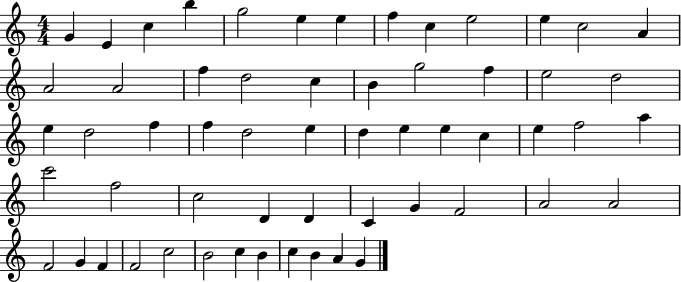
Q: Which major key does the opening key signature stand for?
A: C major